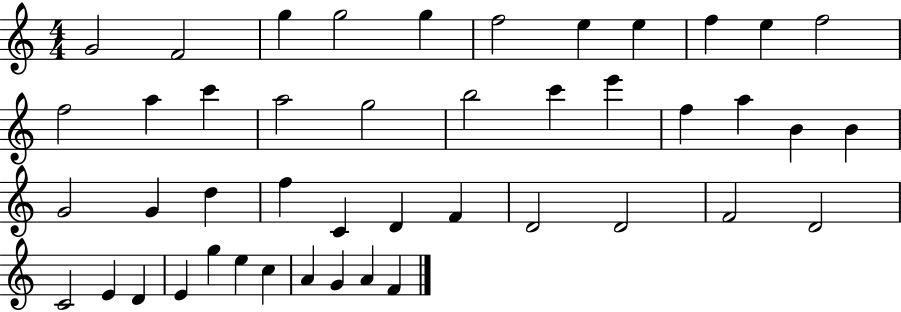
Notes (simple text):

G4/h F4/h G5/q G5/h G5/q F5/h E5/q E5/q F5/q E5/q F5/h F5/h A5/q C6/q A5/h G5/h B5/h C6/q E6/q F5/q A5/q B4/q B4/q G4/h G4/q D5/q F5/q C4/q D4/q F4/q D4/h D4/h F4/h D4/h C4/h E4/q D4/q E4/q G5/q E5/q C5/q A4/q G4/q A4/q F4/q